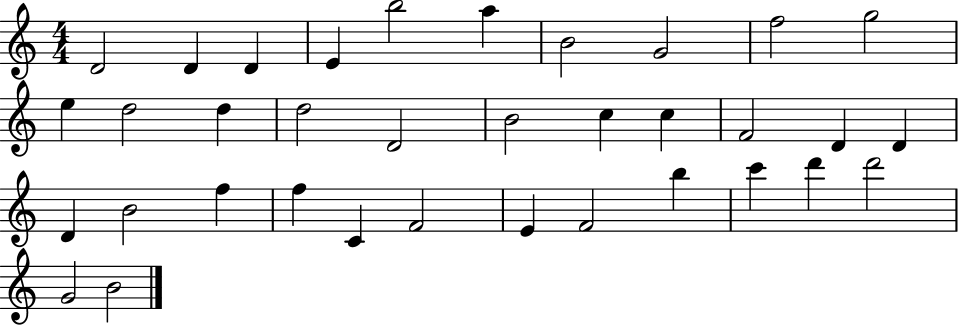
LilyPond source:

{
  \clef treble
  \numericTimeSignature
  \time 4/4
  \key c \major
  d'2 d'4 d'4 | e'4 b''2 a''4 | b'2 g'2 | f''2 g''2 | \break e''4 d''2 d''4 | d''2 d'2 | b'2 c''4 c''4 | f'2 d'4 d'4 | \break d'4 b'2 f''4 | f''4 c'4 f'2 | e'4 f'2 b''4 | c'''4 d'''4 d'''2 | \break g'2 b'2 | \bar "|."
}